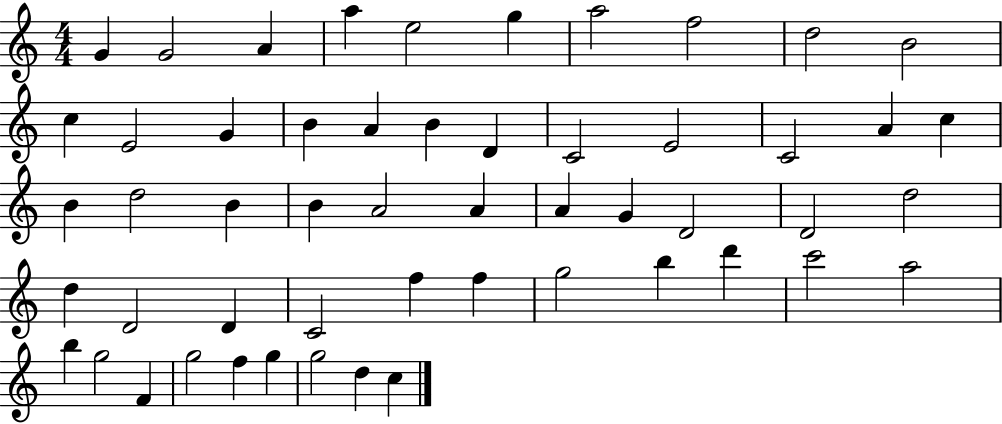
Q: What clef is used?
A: treble